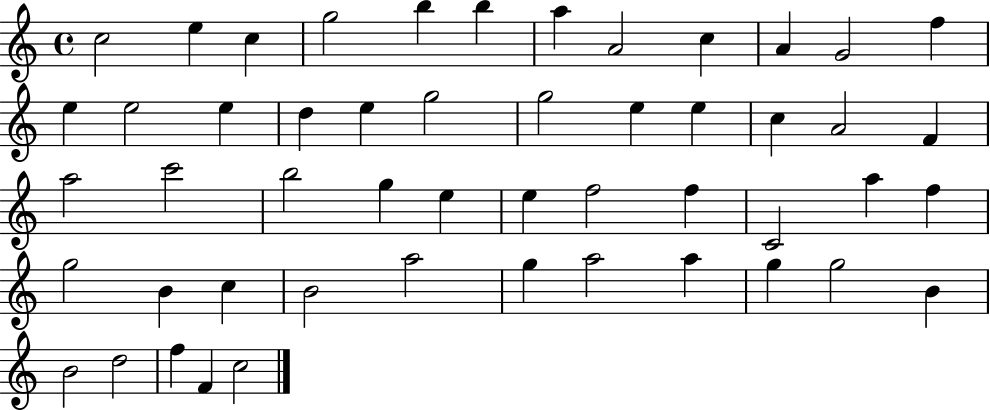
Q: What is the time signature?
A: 4/4